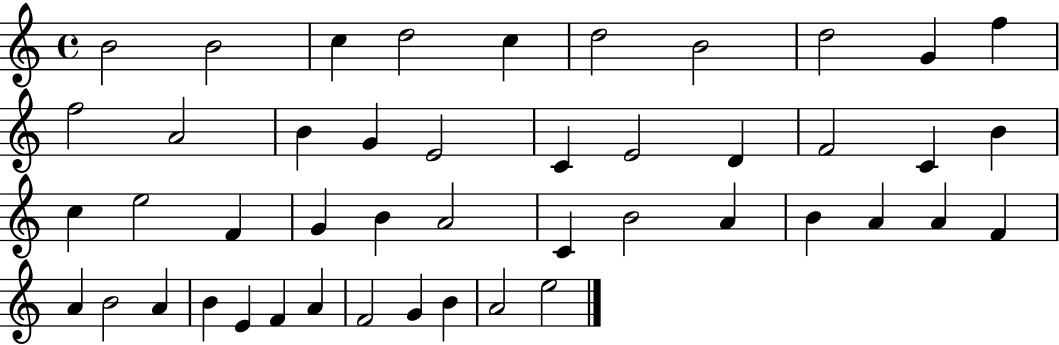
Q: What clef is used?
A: treble